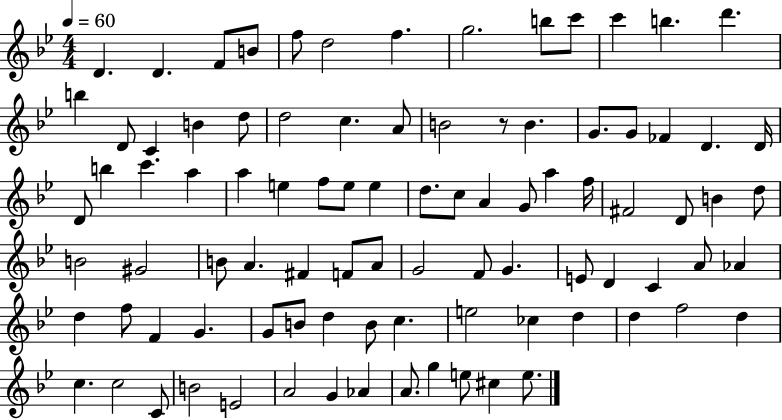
{
  \clef treble
  \numericTimeSignature
  \time 4/4
  \key bes \major
  \tempo 4 = 60
  d'4. d'4. f'8 b'8 | f''8 d''2 f''4. | g''2. b''8 c'''8 | c'''4 b''4. d'''4. | \break b''4 d'8 c'4 b'4 d''8 | d''2 c''4. a'8 | b'2 r8 b'4. | g'8. g'8 fes'4 d'4. d'16 | \break d'8 b''4 c'''4. a''4 | a''4 e''4 f''8 e''8 e''4 | d''8. c''8 a'4 g'8 a''4 f''16 | fis'2 d'8 b'4 d''8 | \break b'2 gis'2 | b'8 a'4. fis'4 f'8 a'8 | g'2 f'8 g'4. | e'8 d'4 c'4 a'8 aes'4 | \break d''4 f''8 f'4 g'4. | g'8 b'8 d''4 b'8 c''4. | e''2 ces''4 d''4 | d''4 f''2 d''4 | \break c''4. c''2 c'8 | b'2 e'2 | a'2 g'4 aes'4 | a'8. g''4 e''8 cis''4 e''8. | \break \bar "|."
}